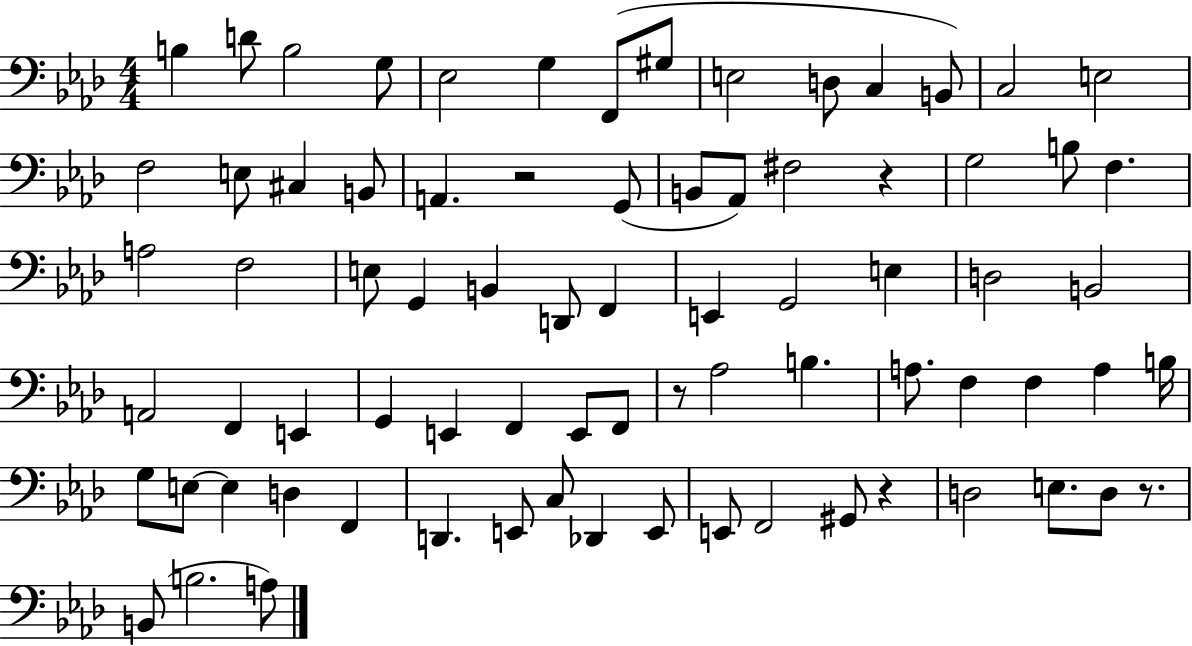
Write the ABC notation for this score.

X:1
T:
M:4/4
L:1/8
K:Ab clef=bass
=B,2 =D =B,4 G, | E,4 G,2 (F,, ^G, | =E,4 =D, C,2 =B,,) | C,4 =E,4 |
F,4 =E, ^C,2 =B,, | =A,,3 z4 (G,, | =B,, A,,) ^F,4 z2 | G,4 =B, F,3 |
=A,4 F,4 | =E, G,,2 =B,,2 =D,, F,,2 | =E,,2 G,,4 =E,2 | =D,4 =B,,4 |
=A,,4 F,,2 =E,,2 | G,,2 =E,,2 F,,2 =E,, F,, | z A,4 =B,3 | =A,3/2 F,2 F,2 =A,2 =B,/2 |
G, =E,- =E,2 =D,2 F,,2 | =D,,3 =E,, C, _D,,2 =E,, | =E,, F,,4 ^G,, z2 | =D,4 =E,3/2 =D, z3/2 |
(=B,, =B,6 =A,) |]